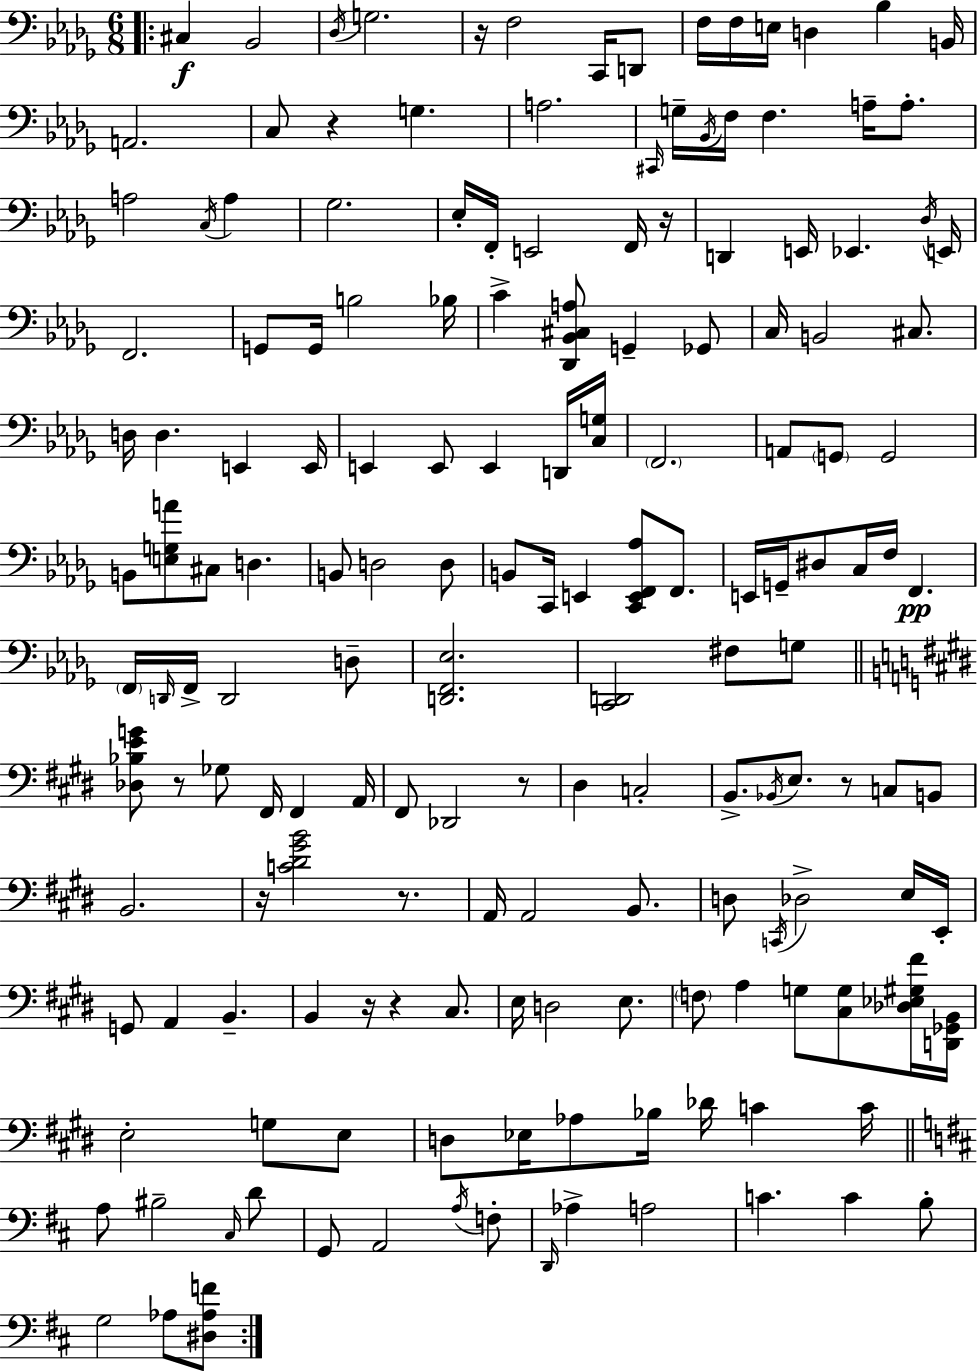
{
  \clef bass
  \numericTimeSignature
  \time 6/8
  \key bes \minor
  \repeat volta 2 { \bar ".|:" cis4\f bes,2 | \acciaccatura { des16 } g2. | r16 f2 c,16 d,8 | f16 f16 e16 d4 bes4 b,16 | \break a,2. | c8 r4 g4. | a2. | \grace { cis,16 } g16-- \acciaccatura { bes,16 } f16 f4. a16-- a8.-. | \break a2 \acciaccatura { c16 } a4 | ges2. | ees16-. f,16-. e,2 f,16 r16 | d,4 e,16 ees,4. \acciaccatura { des16 } e,16 | \break f,2. | g,8 g,16 b2 bes16 | c'4-> <des, bes, cis a>8 g,4-- ges,8 | c16 b,2 cis8. | \break d16 d4. e,4 e,16 | e,4 e,8 e,4 d,16 <c g>16 | \parenthesize f,2. | a,8 \parenthesize g,8 g,2 | \break b,8 <e g a'>8 cis8 d4. | b,8 d2 d8 | b,8 c,16 e,4 <c, e, f, aes>8 f,8. | e,16 g,16-- dis8 c16 f16 f,4.\pp | \break \parenthesize f,16 \grace { d,16 } f,16-> d,2 d8-- | <d, f, ees>2. | <c, d,>2 fis8 g8 | \bar "||" \break \key e \major <des bes e' g'>8 r8 ges8 fis,16 fis,4 a,16 | fis,8 des,2 r8 | dis4 c2-. | b,8.-> \acciaccatura { bes,16 } e8. r8 c8 b,8 | \break b,2. | r16 <c' dis' gis' b'>2 r8. | a,16 a,2 b,8. | d8 \acciaccatura { c,16 } des2-> e16 e,16-. | \break g,8 a,4 b,4.-- | b,4 r16 r4 cis8. | e16 d2 e8. | \parenthesize f8 a4 g8 <cis g>8 <des ees gis fis'>16 <d, ges, b,>16 | \break e2-. g8 e8 | d8 ees16 aes8 bes16 des'16 c'4 c'16 | \bar "||" \break \key d \major a8 bis2-- \grace { cis16 } d'8 | g,8 a,2 \acciaccatura { a16 } f8-. | \grace { d,16 } aes4-> a2 | c'4. c'4 b8-. | \break g2 aes8 <dis aes f'>8 | }
}